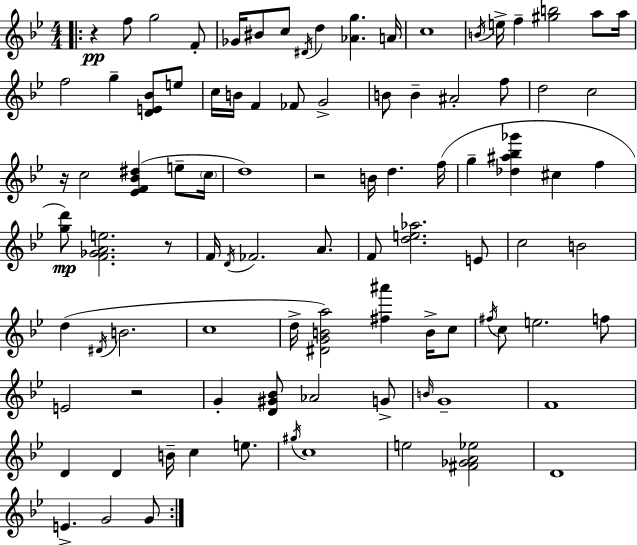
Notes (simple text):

R/q F5/e G5/h F4/e Gb4/s B#4/e C5/e {D#4/s} D5/q [Ab4,G5]/q. A4/s C5/w {B4/s} E5/s F5/q [G#5,B5]/h A5/e A5/s F5/h G5/q [D4,E4,Bb4]/e E5/e C5/s B4/s F4/q Fb4/e G4/h B4/e B4/q A#4/h F5/e D5/h C5/h R/s C5/h [Eb4,F4,Bb4,D#5]/q E5/e C5/s D5/w R/h B4/s D5/q. F5/s G5/q [Db5,A#5,Bb5,Gb6]/q C#5/q F5/q [G5,D6]/e [F4,Gb4,A4,E5]/h. R/e F4/s {D4/s} Fb4/h. A4/e. F4/e [D5,E5,Ab5]/h. E4/e C5/h B4/h D5/q {D#4/s} B4/h. C5/w D5/s [D#4,G4,B4,A5]/h [F#5,A#6]/q B4/s C5/e {F#5/s} C5/e E5/h. F5/e E4/h R/h G4/q [D4,G#4,Bb4]/e Ab4/h G4/e {B4/s} G4/w F4/w D4/q D4/q B4/s C5/q E5/e. {G#5/s} C5/w E5/h [F#4,Gb4,A4,Eb5]/h D4/w E4/q. G4/h G4/e